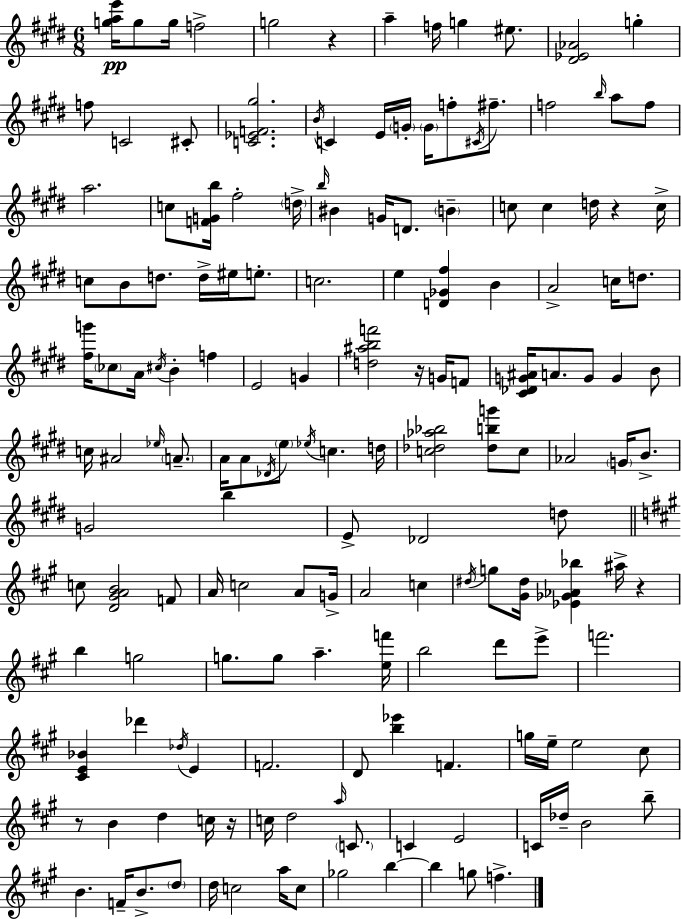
{
  \clef treble
  \numericTimeSignature
  \time 6/8
  \key e \major
  <g'' a'' e'''>16\pp g''8 g''16 f''2-> | g''2 r4 | a''4-- f''16 g''4 eis''8. | <dis' ees' aes'>2 g''4-. | \break f''8 c'2 cis'8-. | <c' ees' f' gis''>2. | \acciaccatura { b'16 } c'4 e'16 \parenthesize g'16-. \parenthesize g'16 f''8-. \acciaccatura { cis'16 } fis''8.-- | f''2 \grace { b''16 } a''8 f''8 | \break a''2. | c''8 <f' g' b''>16 fis''2-. \parenthesize d''16-> | \grace { b''16 } bis'4 g'16 d'8. \parenthesize b'4-- | c''8 c''4 d''16 r4 c''16-> | \break c''8 b'8 d''8. d''16-> eis''16 e''8.-. | c''2. | e''4 <d' ges' fis''>4 b'4 | a'2-> c''16 d''8. | \break <fis'' g'''>16 \parenthesize ces''8 a'16 \acciaccatura { cis''16 } b'4-. f''4 | e'2 g'4 | <d'' ais'' b'' f'''>2 r16 g'16 f'8 | <cis' des' g' ais'>16 a'8. g'8 g'4 b'8 | \break c''16 ais'2 \grace { ees''16 } \parenthesize a'8.-- | a'16 a'8 \acciaccatura { des'16 } \parenthesize e''8 \acciaccatura { ees''16 } c''4. d''16 | <c'' des'' aes'' bes''>2 <des'' b'' g'''>8 c''8 | aes'2 \parenthesize g'16 b'8.-> | \break g'2 b''4 | e'8-> des'2 d''8 | \bar "||" \break \key a \major c''8 <d' gis' a' b'>2 f'8 | a'16 c''2 a'8 g'16-> | a'2 c''4 | \acciaccatura { dis''16 } g''8 <gis' dis''>16 <ees' ges' aes' bes''>4 ais''16-> r4 | \break b''4 g''2 | g''8. g''8 a''4.-- <e'' f'''>16 | b''2 d'''8 e'''8-> | f'''2. | \break <cis' e' bes'>4 des'''4 \acciaccatura { des''16 } e'4 | f'2. | d'8 <b'' ees'''>4 f'4. | g''16 e''16-- e''2 cis''8 | \break r8 b'4 d''4 c''16 r16 | c''16 d''2 \grace { a''16 } \parenthesize c'8. | c'4 e'2 | c'16 des''16-- b'2 b''8-- | \break b'4. f'16-- b'8.-> \parenthesize d''8 | d''16 c''2 a''16 c''8 | ges''2 b''4~ | b''4 g''8 f''4.-> | \break \bar "|."
}